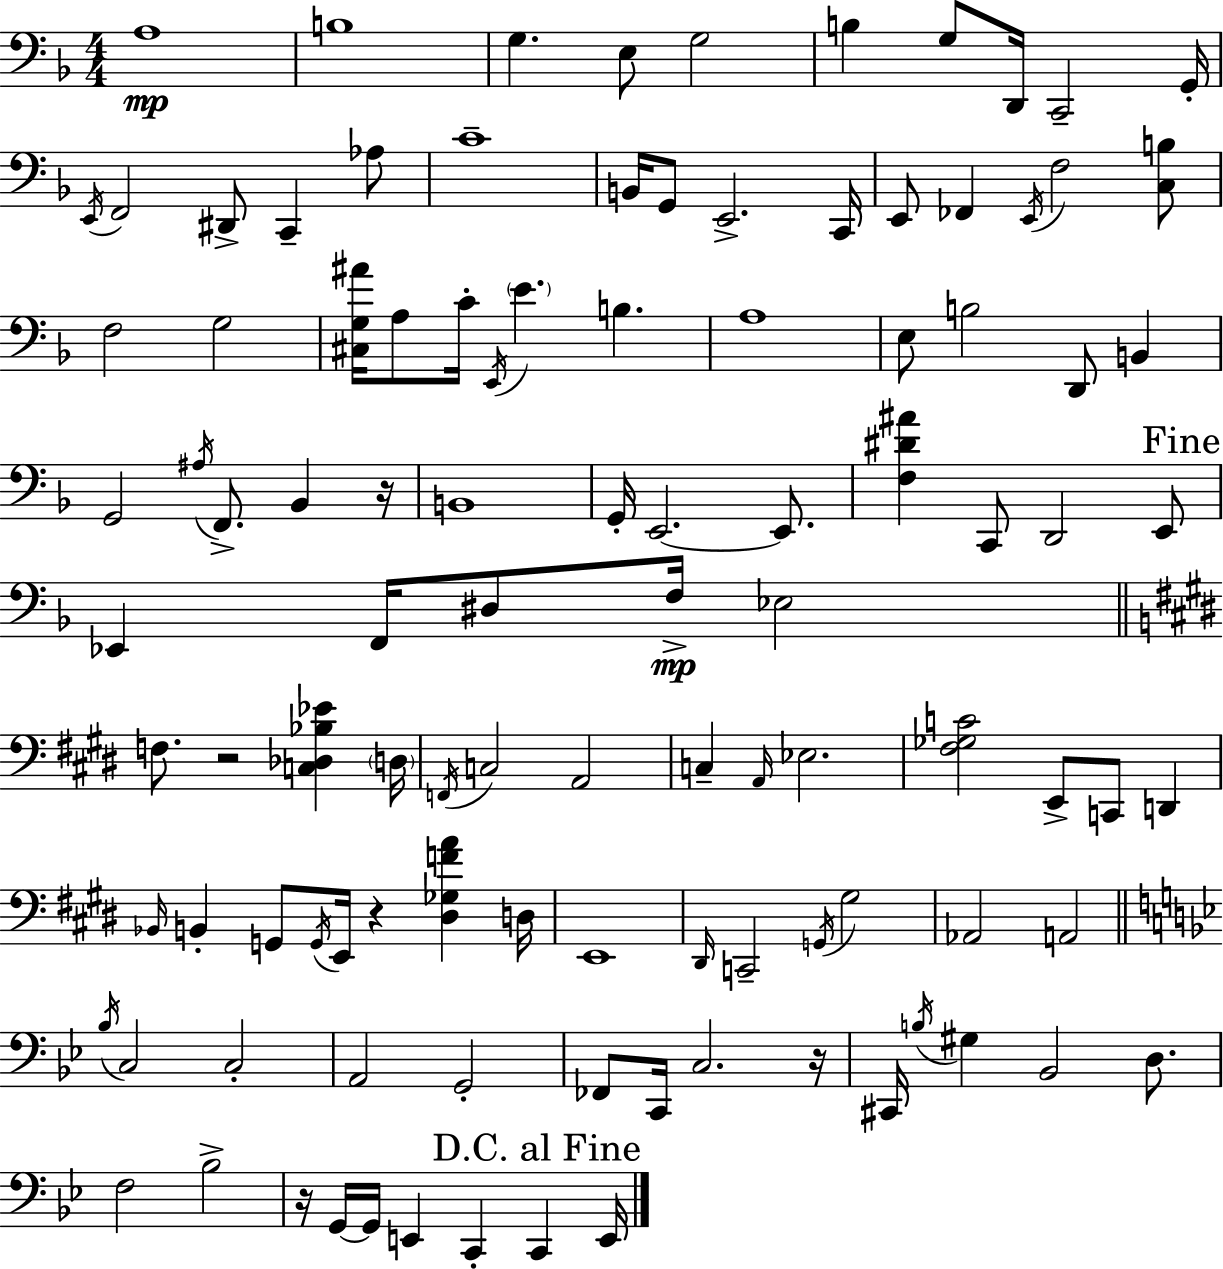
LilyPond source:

{
  \clef bass
  \numericTimeSignature
  \time 4/4
  \key d \minor
  a1\mp | b1 | g4. e8 g2 | b4 g8 d,16 c,2-- g,16-. | \break \acciaccatura { e,16 } f,2 dis,8-> c,4-- aes8 | c'1-- | b,16 g,8 e,2.-> c,16 | e,8 fes,4 \acciaccatura { e,16 } f2 <c b>8 | \break f2 g2 | <cis g ais'>16 a8 c'16-. \acciaccatura { e,16 } \parenthesize e'4. b4. | a1 | e8 b2 d,8 b,4 | \break g,2 \acciaccatura { ais16 } f,8.-> bes,4 r16 | b,1 | g,16-. e,2.~ e,8. | <f dis' ais'>4 c,8 d,2 e,8 | \break \once \override Score.RehearsalMark.break-visibility = #begin-of-line-invisible \once \override Score.RehearsalMark.self-alignment-X = #RIGHT \mark "Fine" ees,4 f,16 dis8 f16->\mp ees2 | \bar "||" \break \key e \major f8. r2 <c des bes ees'>4 \parenthesize d16 | \acciaccatura { f,16 } c2 a,2 | c4-- \grace { a,16 } ees2. | <fis ges c'>2 e,8-> c,8 d,4 | \break \grace { bes,16 } b,4-. g,8 \acciaccatura { g,16 } e,16 r4 <dis ges f' a'>4 d16 | e,1 | \grace { dis,16 } c,2-- \acciaccatura { g,16 } gis2 | aes,2 a,2 | \break \bar "||" \break \key bes \major \acciaccatura { bes16 } c2 c2-. | a,2 g,2-. | fes,8 c,16 c2. r16 | cis,16 \acciaccatura { b16 } gis4 bes,2 d8. | \break f2 bes2-> | r16 g,16~ g,16 e,4 c,4-. c,4 e,16 | \once \override Score.RehearsalMark.break-visibility = #begin-of-line-invisible \once \override Score.RehearsalMark.self-alignment-X = #RIGHT \mark "D.C. al Fine" \bar "|."
}